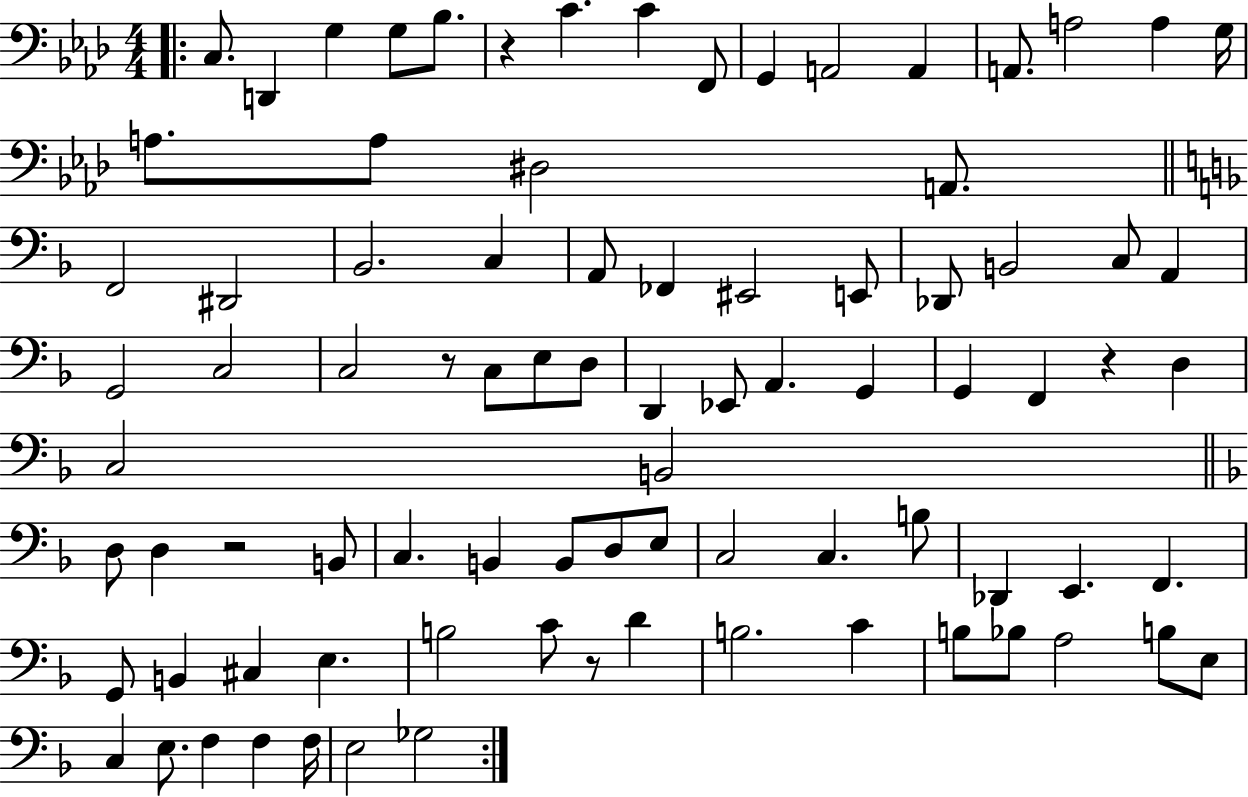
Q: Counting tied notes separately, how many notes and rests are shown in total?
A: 86